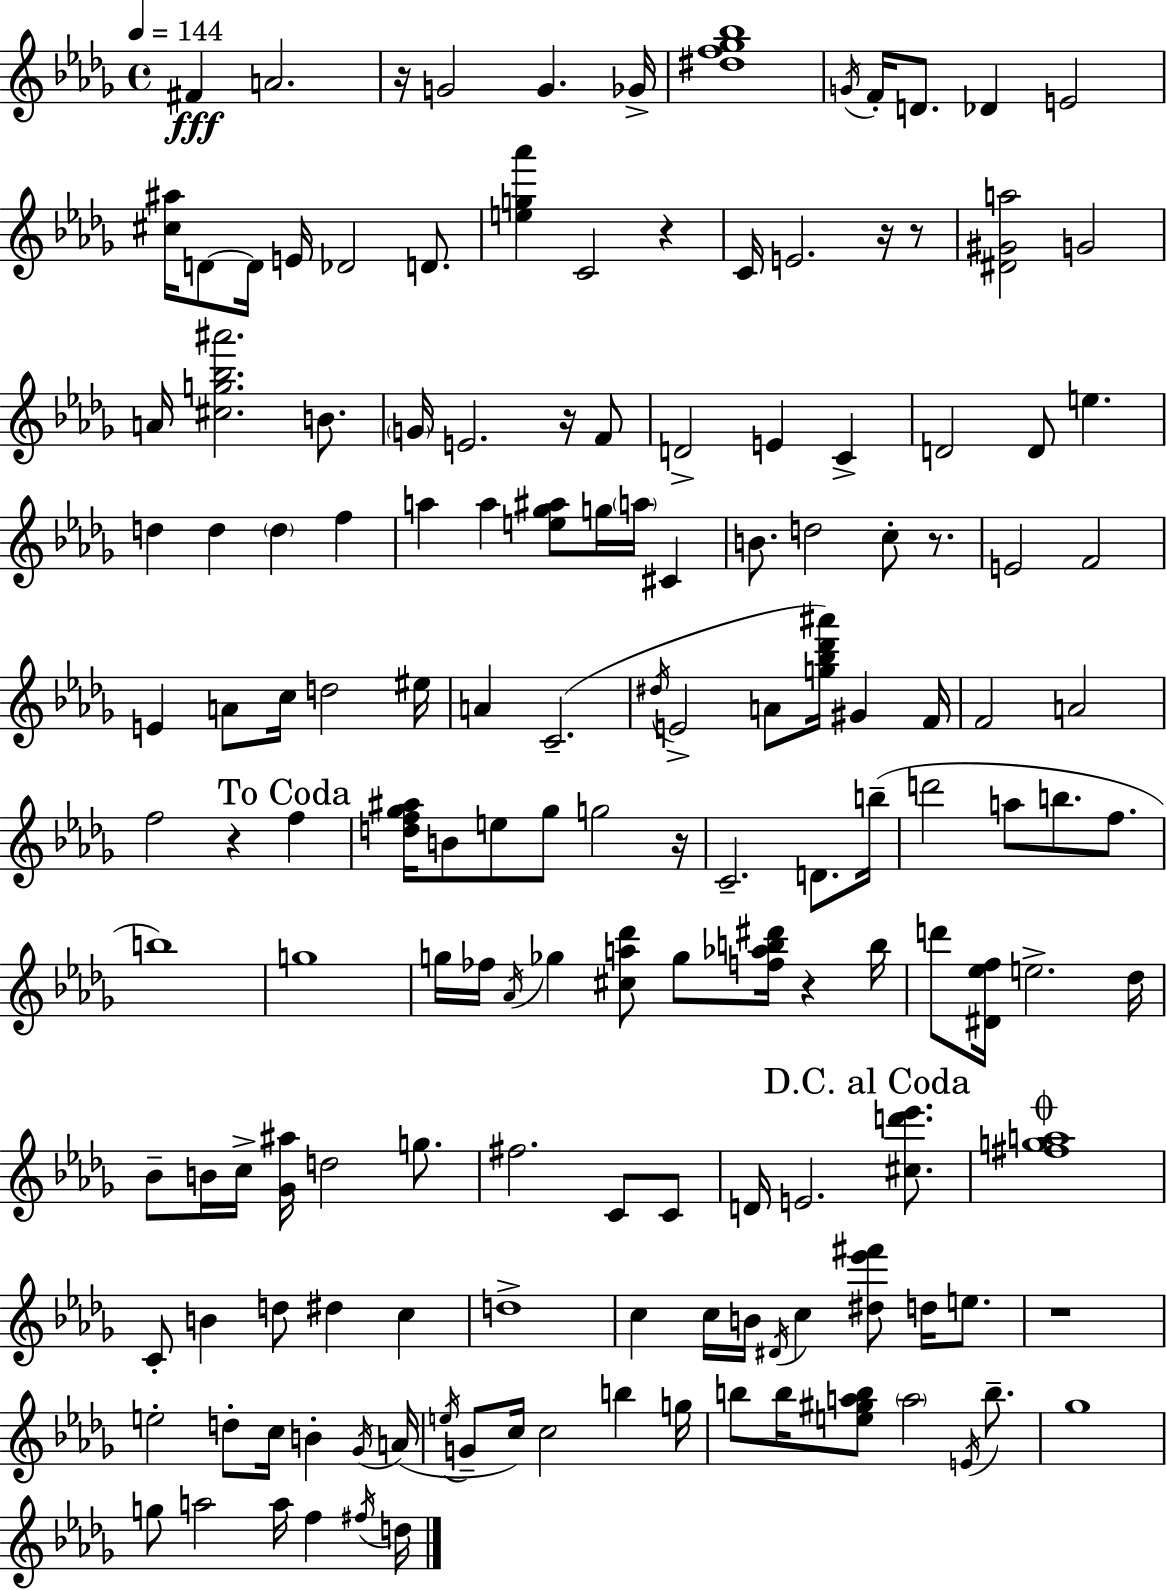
F#4/q A4/h. R/s G4/h G4/q. Gb4/s [D#5,F5,Gb5,Bb5]/w {G4/s} F4/s D4/e. Db4/q E4/h [C#5,A#5]/s D4/e D4/s E4/s Db4/h D4/e. [E5,G5,Ab6]/q C4/h R/q C4/s E4/h. R/s R/e [D#4,G#4,A5]/h G4/h A4/s [C#5,G5,Bb5,A#6]/h. B4/e. G4/s E4/h. R/s F4/e D4/h E4/q C4/q D4/h D4/e E5/q. D5/q D5/q D5/q F5/q A5/q A5/q [E5,Gb5,A#5]/e G5/s A5/s C#4/q B4/e. D5/h C5/e R/e. E4/h F4/h E4/q A4/e C5/s D5/h E#5/s A4/q C4/h. {D#5/s} E4/h A4/e [G5,Bb5,Db6,A#6]/s G#4/q F4/s F4/h A4/h F5/h R/q F5/q [D5,F5,Gb5,A#5]/s B4/e E5/e Gb5/e G5/h R/s C4/h. D4/e. B5/s D6/h A5/e B5/e. F5/e. B5/w G5/w G5/s Fb5/s {Ab4/s} Gb5/q [C#5,A5,Db6]/e Gb5/e [F5,Ab5,B5,D#6]/s R/q B5/s D6/e [D#4,Eb5,F5]/s E5/h. Db5/s Bb4/e B4/s C5/s [Gb4,A#5]/s D5/h G5/e. F#5/h. C4/e C4/e D4/s E4/h. [C#5,D6,Eb6]/e. [F#5,G5,A5]/w C4/e B4/q D5/e D#5/q C5/q D5/w C5/q C5/s B4/s {D#4/s} C5/q [D#5,Eb6,F#6]/e D5/s E5/e. R/w E5/h D5/e C5/s B4/q {Gb4/s} A4/s {E5/s} G4/e C5/s C5/h B5/q G5/s B5/e B5/s [E5,G#5,A5,B5]/e A5/h {E4/s} B5/e. Gb5/w G5/e A5/h A5/s F5/q {F#5/s} D5/s